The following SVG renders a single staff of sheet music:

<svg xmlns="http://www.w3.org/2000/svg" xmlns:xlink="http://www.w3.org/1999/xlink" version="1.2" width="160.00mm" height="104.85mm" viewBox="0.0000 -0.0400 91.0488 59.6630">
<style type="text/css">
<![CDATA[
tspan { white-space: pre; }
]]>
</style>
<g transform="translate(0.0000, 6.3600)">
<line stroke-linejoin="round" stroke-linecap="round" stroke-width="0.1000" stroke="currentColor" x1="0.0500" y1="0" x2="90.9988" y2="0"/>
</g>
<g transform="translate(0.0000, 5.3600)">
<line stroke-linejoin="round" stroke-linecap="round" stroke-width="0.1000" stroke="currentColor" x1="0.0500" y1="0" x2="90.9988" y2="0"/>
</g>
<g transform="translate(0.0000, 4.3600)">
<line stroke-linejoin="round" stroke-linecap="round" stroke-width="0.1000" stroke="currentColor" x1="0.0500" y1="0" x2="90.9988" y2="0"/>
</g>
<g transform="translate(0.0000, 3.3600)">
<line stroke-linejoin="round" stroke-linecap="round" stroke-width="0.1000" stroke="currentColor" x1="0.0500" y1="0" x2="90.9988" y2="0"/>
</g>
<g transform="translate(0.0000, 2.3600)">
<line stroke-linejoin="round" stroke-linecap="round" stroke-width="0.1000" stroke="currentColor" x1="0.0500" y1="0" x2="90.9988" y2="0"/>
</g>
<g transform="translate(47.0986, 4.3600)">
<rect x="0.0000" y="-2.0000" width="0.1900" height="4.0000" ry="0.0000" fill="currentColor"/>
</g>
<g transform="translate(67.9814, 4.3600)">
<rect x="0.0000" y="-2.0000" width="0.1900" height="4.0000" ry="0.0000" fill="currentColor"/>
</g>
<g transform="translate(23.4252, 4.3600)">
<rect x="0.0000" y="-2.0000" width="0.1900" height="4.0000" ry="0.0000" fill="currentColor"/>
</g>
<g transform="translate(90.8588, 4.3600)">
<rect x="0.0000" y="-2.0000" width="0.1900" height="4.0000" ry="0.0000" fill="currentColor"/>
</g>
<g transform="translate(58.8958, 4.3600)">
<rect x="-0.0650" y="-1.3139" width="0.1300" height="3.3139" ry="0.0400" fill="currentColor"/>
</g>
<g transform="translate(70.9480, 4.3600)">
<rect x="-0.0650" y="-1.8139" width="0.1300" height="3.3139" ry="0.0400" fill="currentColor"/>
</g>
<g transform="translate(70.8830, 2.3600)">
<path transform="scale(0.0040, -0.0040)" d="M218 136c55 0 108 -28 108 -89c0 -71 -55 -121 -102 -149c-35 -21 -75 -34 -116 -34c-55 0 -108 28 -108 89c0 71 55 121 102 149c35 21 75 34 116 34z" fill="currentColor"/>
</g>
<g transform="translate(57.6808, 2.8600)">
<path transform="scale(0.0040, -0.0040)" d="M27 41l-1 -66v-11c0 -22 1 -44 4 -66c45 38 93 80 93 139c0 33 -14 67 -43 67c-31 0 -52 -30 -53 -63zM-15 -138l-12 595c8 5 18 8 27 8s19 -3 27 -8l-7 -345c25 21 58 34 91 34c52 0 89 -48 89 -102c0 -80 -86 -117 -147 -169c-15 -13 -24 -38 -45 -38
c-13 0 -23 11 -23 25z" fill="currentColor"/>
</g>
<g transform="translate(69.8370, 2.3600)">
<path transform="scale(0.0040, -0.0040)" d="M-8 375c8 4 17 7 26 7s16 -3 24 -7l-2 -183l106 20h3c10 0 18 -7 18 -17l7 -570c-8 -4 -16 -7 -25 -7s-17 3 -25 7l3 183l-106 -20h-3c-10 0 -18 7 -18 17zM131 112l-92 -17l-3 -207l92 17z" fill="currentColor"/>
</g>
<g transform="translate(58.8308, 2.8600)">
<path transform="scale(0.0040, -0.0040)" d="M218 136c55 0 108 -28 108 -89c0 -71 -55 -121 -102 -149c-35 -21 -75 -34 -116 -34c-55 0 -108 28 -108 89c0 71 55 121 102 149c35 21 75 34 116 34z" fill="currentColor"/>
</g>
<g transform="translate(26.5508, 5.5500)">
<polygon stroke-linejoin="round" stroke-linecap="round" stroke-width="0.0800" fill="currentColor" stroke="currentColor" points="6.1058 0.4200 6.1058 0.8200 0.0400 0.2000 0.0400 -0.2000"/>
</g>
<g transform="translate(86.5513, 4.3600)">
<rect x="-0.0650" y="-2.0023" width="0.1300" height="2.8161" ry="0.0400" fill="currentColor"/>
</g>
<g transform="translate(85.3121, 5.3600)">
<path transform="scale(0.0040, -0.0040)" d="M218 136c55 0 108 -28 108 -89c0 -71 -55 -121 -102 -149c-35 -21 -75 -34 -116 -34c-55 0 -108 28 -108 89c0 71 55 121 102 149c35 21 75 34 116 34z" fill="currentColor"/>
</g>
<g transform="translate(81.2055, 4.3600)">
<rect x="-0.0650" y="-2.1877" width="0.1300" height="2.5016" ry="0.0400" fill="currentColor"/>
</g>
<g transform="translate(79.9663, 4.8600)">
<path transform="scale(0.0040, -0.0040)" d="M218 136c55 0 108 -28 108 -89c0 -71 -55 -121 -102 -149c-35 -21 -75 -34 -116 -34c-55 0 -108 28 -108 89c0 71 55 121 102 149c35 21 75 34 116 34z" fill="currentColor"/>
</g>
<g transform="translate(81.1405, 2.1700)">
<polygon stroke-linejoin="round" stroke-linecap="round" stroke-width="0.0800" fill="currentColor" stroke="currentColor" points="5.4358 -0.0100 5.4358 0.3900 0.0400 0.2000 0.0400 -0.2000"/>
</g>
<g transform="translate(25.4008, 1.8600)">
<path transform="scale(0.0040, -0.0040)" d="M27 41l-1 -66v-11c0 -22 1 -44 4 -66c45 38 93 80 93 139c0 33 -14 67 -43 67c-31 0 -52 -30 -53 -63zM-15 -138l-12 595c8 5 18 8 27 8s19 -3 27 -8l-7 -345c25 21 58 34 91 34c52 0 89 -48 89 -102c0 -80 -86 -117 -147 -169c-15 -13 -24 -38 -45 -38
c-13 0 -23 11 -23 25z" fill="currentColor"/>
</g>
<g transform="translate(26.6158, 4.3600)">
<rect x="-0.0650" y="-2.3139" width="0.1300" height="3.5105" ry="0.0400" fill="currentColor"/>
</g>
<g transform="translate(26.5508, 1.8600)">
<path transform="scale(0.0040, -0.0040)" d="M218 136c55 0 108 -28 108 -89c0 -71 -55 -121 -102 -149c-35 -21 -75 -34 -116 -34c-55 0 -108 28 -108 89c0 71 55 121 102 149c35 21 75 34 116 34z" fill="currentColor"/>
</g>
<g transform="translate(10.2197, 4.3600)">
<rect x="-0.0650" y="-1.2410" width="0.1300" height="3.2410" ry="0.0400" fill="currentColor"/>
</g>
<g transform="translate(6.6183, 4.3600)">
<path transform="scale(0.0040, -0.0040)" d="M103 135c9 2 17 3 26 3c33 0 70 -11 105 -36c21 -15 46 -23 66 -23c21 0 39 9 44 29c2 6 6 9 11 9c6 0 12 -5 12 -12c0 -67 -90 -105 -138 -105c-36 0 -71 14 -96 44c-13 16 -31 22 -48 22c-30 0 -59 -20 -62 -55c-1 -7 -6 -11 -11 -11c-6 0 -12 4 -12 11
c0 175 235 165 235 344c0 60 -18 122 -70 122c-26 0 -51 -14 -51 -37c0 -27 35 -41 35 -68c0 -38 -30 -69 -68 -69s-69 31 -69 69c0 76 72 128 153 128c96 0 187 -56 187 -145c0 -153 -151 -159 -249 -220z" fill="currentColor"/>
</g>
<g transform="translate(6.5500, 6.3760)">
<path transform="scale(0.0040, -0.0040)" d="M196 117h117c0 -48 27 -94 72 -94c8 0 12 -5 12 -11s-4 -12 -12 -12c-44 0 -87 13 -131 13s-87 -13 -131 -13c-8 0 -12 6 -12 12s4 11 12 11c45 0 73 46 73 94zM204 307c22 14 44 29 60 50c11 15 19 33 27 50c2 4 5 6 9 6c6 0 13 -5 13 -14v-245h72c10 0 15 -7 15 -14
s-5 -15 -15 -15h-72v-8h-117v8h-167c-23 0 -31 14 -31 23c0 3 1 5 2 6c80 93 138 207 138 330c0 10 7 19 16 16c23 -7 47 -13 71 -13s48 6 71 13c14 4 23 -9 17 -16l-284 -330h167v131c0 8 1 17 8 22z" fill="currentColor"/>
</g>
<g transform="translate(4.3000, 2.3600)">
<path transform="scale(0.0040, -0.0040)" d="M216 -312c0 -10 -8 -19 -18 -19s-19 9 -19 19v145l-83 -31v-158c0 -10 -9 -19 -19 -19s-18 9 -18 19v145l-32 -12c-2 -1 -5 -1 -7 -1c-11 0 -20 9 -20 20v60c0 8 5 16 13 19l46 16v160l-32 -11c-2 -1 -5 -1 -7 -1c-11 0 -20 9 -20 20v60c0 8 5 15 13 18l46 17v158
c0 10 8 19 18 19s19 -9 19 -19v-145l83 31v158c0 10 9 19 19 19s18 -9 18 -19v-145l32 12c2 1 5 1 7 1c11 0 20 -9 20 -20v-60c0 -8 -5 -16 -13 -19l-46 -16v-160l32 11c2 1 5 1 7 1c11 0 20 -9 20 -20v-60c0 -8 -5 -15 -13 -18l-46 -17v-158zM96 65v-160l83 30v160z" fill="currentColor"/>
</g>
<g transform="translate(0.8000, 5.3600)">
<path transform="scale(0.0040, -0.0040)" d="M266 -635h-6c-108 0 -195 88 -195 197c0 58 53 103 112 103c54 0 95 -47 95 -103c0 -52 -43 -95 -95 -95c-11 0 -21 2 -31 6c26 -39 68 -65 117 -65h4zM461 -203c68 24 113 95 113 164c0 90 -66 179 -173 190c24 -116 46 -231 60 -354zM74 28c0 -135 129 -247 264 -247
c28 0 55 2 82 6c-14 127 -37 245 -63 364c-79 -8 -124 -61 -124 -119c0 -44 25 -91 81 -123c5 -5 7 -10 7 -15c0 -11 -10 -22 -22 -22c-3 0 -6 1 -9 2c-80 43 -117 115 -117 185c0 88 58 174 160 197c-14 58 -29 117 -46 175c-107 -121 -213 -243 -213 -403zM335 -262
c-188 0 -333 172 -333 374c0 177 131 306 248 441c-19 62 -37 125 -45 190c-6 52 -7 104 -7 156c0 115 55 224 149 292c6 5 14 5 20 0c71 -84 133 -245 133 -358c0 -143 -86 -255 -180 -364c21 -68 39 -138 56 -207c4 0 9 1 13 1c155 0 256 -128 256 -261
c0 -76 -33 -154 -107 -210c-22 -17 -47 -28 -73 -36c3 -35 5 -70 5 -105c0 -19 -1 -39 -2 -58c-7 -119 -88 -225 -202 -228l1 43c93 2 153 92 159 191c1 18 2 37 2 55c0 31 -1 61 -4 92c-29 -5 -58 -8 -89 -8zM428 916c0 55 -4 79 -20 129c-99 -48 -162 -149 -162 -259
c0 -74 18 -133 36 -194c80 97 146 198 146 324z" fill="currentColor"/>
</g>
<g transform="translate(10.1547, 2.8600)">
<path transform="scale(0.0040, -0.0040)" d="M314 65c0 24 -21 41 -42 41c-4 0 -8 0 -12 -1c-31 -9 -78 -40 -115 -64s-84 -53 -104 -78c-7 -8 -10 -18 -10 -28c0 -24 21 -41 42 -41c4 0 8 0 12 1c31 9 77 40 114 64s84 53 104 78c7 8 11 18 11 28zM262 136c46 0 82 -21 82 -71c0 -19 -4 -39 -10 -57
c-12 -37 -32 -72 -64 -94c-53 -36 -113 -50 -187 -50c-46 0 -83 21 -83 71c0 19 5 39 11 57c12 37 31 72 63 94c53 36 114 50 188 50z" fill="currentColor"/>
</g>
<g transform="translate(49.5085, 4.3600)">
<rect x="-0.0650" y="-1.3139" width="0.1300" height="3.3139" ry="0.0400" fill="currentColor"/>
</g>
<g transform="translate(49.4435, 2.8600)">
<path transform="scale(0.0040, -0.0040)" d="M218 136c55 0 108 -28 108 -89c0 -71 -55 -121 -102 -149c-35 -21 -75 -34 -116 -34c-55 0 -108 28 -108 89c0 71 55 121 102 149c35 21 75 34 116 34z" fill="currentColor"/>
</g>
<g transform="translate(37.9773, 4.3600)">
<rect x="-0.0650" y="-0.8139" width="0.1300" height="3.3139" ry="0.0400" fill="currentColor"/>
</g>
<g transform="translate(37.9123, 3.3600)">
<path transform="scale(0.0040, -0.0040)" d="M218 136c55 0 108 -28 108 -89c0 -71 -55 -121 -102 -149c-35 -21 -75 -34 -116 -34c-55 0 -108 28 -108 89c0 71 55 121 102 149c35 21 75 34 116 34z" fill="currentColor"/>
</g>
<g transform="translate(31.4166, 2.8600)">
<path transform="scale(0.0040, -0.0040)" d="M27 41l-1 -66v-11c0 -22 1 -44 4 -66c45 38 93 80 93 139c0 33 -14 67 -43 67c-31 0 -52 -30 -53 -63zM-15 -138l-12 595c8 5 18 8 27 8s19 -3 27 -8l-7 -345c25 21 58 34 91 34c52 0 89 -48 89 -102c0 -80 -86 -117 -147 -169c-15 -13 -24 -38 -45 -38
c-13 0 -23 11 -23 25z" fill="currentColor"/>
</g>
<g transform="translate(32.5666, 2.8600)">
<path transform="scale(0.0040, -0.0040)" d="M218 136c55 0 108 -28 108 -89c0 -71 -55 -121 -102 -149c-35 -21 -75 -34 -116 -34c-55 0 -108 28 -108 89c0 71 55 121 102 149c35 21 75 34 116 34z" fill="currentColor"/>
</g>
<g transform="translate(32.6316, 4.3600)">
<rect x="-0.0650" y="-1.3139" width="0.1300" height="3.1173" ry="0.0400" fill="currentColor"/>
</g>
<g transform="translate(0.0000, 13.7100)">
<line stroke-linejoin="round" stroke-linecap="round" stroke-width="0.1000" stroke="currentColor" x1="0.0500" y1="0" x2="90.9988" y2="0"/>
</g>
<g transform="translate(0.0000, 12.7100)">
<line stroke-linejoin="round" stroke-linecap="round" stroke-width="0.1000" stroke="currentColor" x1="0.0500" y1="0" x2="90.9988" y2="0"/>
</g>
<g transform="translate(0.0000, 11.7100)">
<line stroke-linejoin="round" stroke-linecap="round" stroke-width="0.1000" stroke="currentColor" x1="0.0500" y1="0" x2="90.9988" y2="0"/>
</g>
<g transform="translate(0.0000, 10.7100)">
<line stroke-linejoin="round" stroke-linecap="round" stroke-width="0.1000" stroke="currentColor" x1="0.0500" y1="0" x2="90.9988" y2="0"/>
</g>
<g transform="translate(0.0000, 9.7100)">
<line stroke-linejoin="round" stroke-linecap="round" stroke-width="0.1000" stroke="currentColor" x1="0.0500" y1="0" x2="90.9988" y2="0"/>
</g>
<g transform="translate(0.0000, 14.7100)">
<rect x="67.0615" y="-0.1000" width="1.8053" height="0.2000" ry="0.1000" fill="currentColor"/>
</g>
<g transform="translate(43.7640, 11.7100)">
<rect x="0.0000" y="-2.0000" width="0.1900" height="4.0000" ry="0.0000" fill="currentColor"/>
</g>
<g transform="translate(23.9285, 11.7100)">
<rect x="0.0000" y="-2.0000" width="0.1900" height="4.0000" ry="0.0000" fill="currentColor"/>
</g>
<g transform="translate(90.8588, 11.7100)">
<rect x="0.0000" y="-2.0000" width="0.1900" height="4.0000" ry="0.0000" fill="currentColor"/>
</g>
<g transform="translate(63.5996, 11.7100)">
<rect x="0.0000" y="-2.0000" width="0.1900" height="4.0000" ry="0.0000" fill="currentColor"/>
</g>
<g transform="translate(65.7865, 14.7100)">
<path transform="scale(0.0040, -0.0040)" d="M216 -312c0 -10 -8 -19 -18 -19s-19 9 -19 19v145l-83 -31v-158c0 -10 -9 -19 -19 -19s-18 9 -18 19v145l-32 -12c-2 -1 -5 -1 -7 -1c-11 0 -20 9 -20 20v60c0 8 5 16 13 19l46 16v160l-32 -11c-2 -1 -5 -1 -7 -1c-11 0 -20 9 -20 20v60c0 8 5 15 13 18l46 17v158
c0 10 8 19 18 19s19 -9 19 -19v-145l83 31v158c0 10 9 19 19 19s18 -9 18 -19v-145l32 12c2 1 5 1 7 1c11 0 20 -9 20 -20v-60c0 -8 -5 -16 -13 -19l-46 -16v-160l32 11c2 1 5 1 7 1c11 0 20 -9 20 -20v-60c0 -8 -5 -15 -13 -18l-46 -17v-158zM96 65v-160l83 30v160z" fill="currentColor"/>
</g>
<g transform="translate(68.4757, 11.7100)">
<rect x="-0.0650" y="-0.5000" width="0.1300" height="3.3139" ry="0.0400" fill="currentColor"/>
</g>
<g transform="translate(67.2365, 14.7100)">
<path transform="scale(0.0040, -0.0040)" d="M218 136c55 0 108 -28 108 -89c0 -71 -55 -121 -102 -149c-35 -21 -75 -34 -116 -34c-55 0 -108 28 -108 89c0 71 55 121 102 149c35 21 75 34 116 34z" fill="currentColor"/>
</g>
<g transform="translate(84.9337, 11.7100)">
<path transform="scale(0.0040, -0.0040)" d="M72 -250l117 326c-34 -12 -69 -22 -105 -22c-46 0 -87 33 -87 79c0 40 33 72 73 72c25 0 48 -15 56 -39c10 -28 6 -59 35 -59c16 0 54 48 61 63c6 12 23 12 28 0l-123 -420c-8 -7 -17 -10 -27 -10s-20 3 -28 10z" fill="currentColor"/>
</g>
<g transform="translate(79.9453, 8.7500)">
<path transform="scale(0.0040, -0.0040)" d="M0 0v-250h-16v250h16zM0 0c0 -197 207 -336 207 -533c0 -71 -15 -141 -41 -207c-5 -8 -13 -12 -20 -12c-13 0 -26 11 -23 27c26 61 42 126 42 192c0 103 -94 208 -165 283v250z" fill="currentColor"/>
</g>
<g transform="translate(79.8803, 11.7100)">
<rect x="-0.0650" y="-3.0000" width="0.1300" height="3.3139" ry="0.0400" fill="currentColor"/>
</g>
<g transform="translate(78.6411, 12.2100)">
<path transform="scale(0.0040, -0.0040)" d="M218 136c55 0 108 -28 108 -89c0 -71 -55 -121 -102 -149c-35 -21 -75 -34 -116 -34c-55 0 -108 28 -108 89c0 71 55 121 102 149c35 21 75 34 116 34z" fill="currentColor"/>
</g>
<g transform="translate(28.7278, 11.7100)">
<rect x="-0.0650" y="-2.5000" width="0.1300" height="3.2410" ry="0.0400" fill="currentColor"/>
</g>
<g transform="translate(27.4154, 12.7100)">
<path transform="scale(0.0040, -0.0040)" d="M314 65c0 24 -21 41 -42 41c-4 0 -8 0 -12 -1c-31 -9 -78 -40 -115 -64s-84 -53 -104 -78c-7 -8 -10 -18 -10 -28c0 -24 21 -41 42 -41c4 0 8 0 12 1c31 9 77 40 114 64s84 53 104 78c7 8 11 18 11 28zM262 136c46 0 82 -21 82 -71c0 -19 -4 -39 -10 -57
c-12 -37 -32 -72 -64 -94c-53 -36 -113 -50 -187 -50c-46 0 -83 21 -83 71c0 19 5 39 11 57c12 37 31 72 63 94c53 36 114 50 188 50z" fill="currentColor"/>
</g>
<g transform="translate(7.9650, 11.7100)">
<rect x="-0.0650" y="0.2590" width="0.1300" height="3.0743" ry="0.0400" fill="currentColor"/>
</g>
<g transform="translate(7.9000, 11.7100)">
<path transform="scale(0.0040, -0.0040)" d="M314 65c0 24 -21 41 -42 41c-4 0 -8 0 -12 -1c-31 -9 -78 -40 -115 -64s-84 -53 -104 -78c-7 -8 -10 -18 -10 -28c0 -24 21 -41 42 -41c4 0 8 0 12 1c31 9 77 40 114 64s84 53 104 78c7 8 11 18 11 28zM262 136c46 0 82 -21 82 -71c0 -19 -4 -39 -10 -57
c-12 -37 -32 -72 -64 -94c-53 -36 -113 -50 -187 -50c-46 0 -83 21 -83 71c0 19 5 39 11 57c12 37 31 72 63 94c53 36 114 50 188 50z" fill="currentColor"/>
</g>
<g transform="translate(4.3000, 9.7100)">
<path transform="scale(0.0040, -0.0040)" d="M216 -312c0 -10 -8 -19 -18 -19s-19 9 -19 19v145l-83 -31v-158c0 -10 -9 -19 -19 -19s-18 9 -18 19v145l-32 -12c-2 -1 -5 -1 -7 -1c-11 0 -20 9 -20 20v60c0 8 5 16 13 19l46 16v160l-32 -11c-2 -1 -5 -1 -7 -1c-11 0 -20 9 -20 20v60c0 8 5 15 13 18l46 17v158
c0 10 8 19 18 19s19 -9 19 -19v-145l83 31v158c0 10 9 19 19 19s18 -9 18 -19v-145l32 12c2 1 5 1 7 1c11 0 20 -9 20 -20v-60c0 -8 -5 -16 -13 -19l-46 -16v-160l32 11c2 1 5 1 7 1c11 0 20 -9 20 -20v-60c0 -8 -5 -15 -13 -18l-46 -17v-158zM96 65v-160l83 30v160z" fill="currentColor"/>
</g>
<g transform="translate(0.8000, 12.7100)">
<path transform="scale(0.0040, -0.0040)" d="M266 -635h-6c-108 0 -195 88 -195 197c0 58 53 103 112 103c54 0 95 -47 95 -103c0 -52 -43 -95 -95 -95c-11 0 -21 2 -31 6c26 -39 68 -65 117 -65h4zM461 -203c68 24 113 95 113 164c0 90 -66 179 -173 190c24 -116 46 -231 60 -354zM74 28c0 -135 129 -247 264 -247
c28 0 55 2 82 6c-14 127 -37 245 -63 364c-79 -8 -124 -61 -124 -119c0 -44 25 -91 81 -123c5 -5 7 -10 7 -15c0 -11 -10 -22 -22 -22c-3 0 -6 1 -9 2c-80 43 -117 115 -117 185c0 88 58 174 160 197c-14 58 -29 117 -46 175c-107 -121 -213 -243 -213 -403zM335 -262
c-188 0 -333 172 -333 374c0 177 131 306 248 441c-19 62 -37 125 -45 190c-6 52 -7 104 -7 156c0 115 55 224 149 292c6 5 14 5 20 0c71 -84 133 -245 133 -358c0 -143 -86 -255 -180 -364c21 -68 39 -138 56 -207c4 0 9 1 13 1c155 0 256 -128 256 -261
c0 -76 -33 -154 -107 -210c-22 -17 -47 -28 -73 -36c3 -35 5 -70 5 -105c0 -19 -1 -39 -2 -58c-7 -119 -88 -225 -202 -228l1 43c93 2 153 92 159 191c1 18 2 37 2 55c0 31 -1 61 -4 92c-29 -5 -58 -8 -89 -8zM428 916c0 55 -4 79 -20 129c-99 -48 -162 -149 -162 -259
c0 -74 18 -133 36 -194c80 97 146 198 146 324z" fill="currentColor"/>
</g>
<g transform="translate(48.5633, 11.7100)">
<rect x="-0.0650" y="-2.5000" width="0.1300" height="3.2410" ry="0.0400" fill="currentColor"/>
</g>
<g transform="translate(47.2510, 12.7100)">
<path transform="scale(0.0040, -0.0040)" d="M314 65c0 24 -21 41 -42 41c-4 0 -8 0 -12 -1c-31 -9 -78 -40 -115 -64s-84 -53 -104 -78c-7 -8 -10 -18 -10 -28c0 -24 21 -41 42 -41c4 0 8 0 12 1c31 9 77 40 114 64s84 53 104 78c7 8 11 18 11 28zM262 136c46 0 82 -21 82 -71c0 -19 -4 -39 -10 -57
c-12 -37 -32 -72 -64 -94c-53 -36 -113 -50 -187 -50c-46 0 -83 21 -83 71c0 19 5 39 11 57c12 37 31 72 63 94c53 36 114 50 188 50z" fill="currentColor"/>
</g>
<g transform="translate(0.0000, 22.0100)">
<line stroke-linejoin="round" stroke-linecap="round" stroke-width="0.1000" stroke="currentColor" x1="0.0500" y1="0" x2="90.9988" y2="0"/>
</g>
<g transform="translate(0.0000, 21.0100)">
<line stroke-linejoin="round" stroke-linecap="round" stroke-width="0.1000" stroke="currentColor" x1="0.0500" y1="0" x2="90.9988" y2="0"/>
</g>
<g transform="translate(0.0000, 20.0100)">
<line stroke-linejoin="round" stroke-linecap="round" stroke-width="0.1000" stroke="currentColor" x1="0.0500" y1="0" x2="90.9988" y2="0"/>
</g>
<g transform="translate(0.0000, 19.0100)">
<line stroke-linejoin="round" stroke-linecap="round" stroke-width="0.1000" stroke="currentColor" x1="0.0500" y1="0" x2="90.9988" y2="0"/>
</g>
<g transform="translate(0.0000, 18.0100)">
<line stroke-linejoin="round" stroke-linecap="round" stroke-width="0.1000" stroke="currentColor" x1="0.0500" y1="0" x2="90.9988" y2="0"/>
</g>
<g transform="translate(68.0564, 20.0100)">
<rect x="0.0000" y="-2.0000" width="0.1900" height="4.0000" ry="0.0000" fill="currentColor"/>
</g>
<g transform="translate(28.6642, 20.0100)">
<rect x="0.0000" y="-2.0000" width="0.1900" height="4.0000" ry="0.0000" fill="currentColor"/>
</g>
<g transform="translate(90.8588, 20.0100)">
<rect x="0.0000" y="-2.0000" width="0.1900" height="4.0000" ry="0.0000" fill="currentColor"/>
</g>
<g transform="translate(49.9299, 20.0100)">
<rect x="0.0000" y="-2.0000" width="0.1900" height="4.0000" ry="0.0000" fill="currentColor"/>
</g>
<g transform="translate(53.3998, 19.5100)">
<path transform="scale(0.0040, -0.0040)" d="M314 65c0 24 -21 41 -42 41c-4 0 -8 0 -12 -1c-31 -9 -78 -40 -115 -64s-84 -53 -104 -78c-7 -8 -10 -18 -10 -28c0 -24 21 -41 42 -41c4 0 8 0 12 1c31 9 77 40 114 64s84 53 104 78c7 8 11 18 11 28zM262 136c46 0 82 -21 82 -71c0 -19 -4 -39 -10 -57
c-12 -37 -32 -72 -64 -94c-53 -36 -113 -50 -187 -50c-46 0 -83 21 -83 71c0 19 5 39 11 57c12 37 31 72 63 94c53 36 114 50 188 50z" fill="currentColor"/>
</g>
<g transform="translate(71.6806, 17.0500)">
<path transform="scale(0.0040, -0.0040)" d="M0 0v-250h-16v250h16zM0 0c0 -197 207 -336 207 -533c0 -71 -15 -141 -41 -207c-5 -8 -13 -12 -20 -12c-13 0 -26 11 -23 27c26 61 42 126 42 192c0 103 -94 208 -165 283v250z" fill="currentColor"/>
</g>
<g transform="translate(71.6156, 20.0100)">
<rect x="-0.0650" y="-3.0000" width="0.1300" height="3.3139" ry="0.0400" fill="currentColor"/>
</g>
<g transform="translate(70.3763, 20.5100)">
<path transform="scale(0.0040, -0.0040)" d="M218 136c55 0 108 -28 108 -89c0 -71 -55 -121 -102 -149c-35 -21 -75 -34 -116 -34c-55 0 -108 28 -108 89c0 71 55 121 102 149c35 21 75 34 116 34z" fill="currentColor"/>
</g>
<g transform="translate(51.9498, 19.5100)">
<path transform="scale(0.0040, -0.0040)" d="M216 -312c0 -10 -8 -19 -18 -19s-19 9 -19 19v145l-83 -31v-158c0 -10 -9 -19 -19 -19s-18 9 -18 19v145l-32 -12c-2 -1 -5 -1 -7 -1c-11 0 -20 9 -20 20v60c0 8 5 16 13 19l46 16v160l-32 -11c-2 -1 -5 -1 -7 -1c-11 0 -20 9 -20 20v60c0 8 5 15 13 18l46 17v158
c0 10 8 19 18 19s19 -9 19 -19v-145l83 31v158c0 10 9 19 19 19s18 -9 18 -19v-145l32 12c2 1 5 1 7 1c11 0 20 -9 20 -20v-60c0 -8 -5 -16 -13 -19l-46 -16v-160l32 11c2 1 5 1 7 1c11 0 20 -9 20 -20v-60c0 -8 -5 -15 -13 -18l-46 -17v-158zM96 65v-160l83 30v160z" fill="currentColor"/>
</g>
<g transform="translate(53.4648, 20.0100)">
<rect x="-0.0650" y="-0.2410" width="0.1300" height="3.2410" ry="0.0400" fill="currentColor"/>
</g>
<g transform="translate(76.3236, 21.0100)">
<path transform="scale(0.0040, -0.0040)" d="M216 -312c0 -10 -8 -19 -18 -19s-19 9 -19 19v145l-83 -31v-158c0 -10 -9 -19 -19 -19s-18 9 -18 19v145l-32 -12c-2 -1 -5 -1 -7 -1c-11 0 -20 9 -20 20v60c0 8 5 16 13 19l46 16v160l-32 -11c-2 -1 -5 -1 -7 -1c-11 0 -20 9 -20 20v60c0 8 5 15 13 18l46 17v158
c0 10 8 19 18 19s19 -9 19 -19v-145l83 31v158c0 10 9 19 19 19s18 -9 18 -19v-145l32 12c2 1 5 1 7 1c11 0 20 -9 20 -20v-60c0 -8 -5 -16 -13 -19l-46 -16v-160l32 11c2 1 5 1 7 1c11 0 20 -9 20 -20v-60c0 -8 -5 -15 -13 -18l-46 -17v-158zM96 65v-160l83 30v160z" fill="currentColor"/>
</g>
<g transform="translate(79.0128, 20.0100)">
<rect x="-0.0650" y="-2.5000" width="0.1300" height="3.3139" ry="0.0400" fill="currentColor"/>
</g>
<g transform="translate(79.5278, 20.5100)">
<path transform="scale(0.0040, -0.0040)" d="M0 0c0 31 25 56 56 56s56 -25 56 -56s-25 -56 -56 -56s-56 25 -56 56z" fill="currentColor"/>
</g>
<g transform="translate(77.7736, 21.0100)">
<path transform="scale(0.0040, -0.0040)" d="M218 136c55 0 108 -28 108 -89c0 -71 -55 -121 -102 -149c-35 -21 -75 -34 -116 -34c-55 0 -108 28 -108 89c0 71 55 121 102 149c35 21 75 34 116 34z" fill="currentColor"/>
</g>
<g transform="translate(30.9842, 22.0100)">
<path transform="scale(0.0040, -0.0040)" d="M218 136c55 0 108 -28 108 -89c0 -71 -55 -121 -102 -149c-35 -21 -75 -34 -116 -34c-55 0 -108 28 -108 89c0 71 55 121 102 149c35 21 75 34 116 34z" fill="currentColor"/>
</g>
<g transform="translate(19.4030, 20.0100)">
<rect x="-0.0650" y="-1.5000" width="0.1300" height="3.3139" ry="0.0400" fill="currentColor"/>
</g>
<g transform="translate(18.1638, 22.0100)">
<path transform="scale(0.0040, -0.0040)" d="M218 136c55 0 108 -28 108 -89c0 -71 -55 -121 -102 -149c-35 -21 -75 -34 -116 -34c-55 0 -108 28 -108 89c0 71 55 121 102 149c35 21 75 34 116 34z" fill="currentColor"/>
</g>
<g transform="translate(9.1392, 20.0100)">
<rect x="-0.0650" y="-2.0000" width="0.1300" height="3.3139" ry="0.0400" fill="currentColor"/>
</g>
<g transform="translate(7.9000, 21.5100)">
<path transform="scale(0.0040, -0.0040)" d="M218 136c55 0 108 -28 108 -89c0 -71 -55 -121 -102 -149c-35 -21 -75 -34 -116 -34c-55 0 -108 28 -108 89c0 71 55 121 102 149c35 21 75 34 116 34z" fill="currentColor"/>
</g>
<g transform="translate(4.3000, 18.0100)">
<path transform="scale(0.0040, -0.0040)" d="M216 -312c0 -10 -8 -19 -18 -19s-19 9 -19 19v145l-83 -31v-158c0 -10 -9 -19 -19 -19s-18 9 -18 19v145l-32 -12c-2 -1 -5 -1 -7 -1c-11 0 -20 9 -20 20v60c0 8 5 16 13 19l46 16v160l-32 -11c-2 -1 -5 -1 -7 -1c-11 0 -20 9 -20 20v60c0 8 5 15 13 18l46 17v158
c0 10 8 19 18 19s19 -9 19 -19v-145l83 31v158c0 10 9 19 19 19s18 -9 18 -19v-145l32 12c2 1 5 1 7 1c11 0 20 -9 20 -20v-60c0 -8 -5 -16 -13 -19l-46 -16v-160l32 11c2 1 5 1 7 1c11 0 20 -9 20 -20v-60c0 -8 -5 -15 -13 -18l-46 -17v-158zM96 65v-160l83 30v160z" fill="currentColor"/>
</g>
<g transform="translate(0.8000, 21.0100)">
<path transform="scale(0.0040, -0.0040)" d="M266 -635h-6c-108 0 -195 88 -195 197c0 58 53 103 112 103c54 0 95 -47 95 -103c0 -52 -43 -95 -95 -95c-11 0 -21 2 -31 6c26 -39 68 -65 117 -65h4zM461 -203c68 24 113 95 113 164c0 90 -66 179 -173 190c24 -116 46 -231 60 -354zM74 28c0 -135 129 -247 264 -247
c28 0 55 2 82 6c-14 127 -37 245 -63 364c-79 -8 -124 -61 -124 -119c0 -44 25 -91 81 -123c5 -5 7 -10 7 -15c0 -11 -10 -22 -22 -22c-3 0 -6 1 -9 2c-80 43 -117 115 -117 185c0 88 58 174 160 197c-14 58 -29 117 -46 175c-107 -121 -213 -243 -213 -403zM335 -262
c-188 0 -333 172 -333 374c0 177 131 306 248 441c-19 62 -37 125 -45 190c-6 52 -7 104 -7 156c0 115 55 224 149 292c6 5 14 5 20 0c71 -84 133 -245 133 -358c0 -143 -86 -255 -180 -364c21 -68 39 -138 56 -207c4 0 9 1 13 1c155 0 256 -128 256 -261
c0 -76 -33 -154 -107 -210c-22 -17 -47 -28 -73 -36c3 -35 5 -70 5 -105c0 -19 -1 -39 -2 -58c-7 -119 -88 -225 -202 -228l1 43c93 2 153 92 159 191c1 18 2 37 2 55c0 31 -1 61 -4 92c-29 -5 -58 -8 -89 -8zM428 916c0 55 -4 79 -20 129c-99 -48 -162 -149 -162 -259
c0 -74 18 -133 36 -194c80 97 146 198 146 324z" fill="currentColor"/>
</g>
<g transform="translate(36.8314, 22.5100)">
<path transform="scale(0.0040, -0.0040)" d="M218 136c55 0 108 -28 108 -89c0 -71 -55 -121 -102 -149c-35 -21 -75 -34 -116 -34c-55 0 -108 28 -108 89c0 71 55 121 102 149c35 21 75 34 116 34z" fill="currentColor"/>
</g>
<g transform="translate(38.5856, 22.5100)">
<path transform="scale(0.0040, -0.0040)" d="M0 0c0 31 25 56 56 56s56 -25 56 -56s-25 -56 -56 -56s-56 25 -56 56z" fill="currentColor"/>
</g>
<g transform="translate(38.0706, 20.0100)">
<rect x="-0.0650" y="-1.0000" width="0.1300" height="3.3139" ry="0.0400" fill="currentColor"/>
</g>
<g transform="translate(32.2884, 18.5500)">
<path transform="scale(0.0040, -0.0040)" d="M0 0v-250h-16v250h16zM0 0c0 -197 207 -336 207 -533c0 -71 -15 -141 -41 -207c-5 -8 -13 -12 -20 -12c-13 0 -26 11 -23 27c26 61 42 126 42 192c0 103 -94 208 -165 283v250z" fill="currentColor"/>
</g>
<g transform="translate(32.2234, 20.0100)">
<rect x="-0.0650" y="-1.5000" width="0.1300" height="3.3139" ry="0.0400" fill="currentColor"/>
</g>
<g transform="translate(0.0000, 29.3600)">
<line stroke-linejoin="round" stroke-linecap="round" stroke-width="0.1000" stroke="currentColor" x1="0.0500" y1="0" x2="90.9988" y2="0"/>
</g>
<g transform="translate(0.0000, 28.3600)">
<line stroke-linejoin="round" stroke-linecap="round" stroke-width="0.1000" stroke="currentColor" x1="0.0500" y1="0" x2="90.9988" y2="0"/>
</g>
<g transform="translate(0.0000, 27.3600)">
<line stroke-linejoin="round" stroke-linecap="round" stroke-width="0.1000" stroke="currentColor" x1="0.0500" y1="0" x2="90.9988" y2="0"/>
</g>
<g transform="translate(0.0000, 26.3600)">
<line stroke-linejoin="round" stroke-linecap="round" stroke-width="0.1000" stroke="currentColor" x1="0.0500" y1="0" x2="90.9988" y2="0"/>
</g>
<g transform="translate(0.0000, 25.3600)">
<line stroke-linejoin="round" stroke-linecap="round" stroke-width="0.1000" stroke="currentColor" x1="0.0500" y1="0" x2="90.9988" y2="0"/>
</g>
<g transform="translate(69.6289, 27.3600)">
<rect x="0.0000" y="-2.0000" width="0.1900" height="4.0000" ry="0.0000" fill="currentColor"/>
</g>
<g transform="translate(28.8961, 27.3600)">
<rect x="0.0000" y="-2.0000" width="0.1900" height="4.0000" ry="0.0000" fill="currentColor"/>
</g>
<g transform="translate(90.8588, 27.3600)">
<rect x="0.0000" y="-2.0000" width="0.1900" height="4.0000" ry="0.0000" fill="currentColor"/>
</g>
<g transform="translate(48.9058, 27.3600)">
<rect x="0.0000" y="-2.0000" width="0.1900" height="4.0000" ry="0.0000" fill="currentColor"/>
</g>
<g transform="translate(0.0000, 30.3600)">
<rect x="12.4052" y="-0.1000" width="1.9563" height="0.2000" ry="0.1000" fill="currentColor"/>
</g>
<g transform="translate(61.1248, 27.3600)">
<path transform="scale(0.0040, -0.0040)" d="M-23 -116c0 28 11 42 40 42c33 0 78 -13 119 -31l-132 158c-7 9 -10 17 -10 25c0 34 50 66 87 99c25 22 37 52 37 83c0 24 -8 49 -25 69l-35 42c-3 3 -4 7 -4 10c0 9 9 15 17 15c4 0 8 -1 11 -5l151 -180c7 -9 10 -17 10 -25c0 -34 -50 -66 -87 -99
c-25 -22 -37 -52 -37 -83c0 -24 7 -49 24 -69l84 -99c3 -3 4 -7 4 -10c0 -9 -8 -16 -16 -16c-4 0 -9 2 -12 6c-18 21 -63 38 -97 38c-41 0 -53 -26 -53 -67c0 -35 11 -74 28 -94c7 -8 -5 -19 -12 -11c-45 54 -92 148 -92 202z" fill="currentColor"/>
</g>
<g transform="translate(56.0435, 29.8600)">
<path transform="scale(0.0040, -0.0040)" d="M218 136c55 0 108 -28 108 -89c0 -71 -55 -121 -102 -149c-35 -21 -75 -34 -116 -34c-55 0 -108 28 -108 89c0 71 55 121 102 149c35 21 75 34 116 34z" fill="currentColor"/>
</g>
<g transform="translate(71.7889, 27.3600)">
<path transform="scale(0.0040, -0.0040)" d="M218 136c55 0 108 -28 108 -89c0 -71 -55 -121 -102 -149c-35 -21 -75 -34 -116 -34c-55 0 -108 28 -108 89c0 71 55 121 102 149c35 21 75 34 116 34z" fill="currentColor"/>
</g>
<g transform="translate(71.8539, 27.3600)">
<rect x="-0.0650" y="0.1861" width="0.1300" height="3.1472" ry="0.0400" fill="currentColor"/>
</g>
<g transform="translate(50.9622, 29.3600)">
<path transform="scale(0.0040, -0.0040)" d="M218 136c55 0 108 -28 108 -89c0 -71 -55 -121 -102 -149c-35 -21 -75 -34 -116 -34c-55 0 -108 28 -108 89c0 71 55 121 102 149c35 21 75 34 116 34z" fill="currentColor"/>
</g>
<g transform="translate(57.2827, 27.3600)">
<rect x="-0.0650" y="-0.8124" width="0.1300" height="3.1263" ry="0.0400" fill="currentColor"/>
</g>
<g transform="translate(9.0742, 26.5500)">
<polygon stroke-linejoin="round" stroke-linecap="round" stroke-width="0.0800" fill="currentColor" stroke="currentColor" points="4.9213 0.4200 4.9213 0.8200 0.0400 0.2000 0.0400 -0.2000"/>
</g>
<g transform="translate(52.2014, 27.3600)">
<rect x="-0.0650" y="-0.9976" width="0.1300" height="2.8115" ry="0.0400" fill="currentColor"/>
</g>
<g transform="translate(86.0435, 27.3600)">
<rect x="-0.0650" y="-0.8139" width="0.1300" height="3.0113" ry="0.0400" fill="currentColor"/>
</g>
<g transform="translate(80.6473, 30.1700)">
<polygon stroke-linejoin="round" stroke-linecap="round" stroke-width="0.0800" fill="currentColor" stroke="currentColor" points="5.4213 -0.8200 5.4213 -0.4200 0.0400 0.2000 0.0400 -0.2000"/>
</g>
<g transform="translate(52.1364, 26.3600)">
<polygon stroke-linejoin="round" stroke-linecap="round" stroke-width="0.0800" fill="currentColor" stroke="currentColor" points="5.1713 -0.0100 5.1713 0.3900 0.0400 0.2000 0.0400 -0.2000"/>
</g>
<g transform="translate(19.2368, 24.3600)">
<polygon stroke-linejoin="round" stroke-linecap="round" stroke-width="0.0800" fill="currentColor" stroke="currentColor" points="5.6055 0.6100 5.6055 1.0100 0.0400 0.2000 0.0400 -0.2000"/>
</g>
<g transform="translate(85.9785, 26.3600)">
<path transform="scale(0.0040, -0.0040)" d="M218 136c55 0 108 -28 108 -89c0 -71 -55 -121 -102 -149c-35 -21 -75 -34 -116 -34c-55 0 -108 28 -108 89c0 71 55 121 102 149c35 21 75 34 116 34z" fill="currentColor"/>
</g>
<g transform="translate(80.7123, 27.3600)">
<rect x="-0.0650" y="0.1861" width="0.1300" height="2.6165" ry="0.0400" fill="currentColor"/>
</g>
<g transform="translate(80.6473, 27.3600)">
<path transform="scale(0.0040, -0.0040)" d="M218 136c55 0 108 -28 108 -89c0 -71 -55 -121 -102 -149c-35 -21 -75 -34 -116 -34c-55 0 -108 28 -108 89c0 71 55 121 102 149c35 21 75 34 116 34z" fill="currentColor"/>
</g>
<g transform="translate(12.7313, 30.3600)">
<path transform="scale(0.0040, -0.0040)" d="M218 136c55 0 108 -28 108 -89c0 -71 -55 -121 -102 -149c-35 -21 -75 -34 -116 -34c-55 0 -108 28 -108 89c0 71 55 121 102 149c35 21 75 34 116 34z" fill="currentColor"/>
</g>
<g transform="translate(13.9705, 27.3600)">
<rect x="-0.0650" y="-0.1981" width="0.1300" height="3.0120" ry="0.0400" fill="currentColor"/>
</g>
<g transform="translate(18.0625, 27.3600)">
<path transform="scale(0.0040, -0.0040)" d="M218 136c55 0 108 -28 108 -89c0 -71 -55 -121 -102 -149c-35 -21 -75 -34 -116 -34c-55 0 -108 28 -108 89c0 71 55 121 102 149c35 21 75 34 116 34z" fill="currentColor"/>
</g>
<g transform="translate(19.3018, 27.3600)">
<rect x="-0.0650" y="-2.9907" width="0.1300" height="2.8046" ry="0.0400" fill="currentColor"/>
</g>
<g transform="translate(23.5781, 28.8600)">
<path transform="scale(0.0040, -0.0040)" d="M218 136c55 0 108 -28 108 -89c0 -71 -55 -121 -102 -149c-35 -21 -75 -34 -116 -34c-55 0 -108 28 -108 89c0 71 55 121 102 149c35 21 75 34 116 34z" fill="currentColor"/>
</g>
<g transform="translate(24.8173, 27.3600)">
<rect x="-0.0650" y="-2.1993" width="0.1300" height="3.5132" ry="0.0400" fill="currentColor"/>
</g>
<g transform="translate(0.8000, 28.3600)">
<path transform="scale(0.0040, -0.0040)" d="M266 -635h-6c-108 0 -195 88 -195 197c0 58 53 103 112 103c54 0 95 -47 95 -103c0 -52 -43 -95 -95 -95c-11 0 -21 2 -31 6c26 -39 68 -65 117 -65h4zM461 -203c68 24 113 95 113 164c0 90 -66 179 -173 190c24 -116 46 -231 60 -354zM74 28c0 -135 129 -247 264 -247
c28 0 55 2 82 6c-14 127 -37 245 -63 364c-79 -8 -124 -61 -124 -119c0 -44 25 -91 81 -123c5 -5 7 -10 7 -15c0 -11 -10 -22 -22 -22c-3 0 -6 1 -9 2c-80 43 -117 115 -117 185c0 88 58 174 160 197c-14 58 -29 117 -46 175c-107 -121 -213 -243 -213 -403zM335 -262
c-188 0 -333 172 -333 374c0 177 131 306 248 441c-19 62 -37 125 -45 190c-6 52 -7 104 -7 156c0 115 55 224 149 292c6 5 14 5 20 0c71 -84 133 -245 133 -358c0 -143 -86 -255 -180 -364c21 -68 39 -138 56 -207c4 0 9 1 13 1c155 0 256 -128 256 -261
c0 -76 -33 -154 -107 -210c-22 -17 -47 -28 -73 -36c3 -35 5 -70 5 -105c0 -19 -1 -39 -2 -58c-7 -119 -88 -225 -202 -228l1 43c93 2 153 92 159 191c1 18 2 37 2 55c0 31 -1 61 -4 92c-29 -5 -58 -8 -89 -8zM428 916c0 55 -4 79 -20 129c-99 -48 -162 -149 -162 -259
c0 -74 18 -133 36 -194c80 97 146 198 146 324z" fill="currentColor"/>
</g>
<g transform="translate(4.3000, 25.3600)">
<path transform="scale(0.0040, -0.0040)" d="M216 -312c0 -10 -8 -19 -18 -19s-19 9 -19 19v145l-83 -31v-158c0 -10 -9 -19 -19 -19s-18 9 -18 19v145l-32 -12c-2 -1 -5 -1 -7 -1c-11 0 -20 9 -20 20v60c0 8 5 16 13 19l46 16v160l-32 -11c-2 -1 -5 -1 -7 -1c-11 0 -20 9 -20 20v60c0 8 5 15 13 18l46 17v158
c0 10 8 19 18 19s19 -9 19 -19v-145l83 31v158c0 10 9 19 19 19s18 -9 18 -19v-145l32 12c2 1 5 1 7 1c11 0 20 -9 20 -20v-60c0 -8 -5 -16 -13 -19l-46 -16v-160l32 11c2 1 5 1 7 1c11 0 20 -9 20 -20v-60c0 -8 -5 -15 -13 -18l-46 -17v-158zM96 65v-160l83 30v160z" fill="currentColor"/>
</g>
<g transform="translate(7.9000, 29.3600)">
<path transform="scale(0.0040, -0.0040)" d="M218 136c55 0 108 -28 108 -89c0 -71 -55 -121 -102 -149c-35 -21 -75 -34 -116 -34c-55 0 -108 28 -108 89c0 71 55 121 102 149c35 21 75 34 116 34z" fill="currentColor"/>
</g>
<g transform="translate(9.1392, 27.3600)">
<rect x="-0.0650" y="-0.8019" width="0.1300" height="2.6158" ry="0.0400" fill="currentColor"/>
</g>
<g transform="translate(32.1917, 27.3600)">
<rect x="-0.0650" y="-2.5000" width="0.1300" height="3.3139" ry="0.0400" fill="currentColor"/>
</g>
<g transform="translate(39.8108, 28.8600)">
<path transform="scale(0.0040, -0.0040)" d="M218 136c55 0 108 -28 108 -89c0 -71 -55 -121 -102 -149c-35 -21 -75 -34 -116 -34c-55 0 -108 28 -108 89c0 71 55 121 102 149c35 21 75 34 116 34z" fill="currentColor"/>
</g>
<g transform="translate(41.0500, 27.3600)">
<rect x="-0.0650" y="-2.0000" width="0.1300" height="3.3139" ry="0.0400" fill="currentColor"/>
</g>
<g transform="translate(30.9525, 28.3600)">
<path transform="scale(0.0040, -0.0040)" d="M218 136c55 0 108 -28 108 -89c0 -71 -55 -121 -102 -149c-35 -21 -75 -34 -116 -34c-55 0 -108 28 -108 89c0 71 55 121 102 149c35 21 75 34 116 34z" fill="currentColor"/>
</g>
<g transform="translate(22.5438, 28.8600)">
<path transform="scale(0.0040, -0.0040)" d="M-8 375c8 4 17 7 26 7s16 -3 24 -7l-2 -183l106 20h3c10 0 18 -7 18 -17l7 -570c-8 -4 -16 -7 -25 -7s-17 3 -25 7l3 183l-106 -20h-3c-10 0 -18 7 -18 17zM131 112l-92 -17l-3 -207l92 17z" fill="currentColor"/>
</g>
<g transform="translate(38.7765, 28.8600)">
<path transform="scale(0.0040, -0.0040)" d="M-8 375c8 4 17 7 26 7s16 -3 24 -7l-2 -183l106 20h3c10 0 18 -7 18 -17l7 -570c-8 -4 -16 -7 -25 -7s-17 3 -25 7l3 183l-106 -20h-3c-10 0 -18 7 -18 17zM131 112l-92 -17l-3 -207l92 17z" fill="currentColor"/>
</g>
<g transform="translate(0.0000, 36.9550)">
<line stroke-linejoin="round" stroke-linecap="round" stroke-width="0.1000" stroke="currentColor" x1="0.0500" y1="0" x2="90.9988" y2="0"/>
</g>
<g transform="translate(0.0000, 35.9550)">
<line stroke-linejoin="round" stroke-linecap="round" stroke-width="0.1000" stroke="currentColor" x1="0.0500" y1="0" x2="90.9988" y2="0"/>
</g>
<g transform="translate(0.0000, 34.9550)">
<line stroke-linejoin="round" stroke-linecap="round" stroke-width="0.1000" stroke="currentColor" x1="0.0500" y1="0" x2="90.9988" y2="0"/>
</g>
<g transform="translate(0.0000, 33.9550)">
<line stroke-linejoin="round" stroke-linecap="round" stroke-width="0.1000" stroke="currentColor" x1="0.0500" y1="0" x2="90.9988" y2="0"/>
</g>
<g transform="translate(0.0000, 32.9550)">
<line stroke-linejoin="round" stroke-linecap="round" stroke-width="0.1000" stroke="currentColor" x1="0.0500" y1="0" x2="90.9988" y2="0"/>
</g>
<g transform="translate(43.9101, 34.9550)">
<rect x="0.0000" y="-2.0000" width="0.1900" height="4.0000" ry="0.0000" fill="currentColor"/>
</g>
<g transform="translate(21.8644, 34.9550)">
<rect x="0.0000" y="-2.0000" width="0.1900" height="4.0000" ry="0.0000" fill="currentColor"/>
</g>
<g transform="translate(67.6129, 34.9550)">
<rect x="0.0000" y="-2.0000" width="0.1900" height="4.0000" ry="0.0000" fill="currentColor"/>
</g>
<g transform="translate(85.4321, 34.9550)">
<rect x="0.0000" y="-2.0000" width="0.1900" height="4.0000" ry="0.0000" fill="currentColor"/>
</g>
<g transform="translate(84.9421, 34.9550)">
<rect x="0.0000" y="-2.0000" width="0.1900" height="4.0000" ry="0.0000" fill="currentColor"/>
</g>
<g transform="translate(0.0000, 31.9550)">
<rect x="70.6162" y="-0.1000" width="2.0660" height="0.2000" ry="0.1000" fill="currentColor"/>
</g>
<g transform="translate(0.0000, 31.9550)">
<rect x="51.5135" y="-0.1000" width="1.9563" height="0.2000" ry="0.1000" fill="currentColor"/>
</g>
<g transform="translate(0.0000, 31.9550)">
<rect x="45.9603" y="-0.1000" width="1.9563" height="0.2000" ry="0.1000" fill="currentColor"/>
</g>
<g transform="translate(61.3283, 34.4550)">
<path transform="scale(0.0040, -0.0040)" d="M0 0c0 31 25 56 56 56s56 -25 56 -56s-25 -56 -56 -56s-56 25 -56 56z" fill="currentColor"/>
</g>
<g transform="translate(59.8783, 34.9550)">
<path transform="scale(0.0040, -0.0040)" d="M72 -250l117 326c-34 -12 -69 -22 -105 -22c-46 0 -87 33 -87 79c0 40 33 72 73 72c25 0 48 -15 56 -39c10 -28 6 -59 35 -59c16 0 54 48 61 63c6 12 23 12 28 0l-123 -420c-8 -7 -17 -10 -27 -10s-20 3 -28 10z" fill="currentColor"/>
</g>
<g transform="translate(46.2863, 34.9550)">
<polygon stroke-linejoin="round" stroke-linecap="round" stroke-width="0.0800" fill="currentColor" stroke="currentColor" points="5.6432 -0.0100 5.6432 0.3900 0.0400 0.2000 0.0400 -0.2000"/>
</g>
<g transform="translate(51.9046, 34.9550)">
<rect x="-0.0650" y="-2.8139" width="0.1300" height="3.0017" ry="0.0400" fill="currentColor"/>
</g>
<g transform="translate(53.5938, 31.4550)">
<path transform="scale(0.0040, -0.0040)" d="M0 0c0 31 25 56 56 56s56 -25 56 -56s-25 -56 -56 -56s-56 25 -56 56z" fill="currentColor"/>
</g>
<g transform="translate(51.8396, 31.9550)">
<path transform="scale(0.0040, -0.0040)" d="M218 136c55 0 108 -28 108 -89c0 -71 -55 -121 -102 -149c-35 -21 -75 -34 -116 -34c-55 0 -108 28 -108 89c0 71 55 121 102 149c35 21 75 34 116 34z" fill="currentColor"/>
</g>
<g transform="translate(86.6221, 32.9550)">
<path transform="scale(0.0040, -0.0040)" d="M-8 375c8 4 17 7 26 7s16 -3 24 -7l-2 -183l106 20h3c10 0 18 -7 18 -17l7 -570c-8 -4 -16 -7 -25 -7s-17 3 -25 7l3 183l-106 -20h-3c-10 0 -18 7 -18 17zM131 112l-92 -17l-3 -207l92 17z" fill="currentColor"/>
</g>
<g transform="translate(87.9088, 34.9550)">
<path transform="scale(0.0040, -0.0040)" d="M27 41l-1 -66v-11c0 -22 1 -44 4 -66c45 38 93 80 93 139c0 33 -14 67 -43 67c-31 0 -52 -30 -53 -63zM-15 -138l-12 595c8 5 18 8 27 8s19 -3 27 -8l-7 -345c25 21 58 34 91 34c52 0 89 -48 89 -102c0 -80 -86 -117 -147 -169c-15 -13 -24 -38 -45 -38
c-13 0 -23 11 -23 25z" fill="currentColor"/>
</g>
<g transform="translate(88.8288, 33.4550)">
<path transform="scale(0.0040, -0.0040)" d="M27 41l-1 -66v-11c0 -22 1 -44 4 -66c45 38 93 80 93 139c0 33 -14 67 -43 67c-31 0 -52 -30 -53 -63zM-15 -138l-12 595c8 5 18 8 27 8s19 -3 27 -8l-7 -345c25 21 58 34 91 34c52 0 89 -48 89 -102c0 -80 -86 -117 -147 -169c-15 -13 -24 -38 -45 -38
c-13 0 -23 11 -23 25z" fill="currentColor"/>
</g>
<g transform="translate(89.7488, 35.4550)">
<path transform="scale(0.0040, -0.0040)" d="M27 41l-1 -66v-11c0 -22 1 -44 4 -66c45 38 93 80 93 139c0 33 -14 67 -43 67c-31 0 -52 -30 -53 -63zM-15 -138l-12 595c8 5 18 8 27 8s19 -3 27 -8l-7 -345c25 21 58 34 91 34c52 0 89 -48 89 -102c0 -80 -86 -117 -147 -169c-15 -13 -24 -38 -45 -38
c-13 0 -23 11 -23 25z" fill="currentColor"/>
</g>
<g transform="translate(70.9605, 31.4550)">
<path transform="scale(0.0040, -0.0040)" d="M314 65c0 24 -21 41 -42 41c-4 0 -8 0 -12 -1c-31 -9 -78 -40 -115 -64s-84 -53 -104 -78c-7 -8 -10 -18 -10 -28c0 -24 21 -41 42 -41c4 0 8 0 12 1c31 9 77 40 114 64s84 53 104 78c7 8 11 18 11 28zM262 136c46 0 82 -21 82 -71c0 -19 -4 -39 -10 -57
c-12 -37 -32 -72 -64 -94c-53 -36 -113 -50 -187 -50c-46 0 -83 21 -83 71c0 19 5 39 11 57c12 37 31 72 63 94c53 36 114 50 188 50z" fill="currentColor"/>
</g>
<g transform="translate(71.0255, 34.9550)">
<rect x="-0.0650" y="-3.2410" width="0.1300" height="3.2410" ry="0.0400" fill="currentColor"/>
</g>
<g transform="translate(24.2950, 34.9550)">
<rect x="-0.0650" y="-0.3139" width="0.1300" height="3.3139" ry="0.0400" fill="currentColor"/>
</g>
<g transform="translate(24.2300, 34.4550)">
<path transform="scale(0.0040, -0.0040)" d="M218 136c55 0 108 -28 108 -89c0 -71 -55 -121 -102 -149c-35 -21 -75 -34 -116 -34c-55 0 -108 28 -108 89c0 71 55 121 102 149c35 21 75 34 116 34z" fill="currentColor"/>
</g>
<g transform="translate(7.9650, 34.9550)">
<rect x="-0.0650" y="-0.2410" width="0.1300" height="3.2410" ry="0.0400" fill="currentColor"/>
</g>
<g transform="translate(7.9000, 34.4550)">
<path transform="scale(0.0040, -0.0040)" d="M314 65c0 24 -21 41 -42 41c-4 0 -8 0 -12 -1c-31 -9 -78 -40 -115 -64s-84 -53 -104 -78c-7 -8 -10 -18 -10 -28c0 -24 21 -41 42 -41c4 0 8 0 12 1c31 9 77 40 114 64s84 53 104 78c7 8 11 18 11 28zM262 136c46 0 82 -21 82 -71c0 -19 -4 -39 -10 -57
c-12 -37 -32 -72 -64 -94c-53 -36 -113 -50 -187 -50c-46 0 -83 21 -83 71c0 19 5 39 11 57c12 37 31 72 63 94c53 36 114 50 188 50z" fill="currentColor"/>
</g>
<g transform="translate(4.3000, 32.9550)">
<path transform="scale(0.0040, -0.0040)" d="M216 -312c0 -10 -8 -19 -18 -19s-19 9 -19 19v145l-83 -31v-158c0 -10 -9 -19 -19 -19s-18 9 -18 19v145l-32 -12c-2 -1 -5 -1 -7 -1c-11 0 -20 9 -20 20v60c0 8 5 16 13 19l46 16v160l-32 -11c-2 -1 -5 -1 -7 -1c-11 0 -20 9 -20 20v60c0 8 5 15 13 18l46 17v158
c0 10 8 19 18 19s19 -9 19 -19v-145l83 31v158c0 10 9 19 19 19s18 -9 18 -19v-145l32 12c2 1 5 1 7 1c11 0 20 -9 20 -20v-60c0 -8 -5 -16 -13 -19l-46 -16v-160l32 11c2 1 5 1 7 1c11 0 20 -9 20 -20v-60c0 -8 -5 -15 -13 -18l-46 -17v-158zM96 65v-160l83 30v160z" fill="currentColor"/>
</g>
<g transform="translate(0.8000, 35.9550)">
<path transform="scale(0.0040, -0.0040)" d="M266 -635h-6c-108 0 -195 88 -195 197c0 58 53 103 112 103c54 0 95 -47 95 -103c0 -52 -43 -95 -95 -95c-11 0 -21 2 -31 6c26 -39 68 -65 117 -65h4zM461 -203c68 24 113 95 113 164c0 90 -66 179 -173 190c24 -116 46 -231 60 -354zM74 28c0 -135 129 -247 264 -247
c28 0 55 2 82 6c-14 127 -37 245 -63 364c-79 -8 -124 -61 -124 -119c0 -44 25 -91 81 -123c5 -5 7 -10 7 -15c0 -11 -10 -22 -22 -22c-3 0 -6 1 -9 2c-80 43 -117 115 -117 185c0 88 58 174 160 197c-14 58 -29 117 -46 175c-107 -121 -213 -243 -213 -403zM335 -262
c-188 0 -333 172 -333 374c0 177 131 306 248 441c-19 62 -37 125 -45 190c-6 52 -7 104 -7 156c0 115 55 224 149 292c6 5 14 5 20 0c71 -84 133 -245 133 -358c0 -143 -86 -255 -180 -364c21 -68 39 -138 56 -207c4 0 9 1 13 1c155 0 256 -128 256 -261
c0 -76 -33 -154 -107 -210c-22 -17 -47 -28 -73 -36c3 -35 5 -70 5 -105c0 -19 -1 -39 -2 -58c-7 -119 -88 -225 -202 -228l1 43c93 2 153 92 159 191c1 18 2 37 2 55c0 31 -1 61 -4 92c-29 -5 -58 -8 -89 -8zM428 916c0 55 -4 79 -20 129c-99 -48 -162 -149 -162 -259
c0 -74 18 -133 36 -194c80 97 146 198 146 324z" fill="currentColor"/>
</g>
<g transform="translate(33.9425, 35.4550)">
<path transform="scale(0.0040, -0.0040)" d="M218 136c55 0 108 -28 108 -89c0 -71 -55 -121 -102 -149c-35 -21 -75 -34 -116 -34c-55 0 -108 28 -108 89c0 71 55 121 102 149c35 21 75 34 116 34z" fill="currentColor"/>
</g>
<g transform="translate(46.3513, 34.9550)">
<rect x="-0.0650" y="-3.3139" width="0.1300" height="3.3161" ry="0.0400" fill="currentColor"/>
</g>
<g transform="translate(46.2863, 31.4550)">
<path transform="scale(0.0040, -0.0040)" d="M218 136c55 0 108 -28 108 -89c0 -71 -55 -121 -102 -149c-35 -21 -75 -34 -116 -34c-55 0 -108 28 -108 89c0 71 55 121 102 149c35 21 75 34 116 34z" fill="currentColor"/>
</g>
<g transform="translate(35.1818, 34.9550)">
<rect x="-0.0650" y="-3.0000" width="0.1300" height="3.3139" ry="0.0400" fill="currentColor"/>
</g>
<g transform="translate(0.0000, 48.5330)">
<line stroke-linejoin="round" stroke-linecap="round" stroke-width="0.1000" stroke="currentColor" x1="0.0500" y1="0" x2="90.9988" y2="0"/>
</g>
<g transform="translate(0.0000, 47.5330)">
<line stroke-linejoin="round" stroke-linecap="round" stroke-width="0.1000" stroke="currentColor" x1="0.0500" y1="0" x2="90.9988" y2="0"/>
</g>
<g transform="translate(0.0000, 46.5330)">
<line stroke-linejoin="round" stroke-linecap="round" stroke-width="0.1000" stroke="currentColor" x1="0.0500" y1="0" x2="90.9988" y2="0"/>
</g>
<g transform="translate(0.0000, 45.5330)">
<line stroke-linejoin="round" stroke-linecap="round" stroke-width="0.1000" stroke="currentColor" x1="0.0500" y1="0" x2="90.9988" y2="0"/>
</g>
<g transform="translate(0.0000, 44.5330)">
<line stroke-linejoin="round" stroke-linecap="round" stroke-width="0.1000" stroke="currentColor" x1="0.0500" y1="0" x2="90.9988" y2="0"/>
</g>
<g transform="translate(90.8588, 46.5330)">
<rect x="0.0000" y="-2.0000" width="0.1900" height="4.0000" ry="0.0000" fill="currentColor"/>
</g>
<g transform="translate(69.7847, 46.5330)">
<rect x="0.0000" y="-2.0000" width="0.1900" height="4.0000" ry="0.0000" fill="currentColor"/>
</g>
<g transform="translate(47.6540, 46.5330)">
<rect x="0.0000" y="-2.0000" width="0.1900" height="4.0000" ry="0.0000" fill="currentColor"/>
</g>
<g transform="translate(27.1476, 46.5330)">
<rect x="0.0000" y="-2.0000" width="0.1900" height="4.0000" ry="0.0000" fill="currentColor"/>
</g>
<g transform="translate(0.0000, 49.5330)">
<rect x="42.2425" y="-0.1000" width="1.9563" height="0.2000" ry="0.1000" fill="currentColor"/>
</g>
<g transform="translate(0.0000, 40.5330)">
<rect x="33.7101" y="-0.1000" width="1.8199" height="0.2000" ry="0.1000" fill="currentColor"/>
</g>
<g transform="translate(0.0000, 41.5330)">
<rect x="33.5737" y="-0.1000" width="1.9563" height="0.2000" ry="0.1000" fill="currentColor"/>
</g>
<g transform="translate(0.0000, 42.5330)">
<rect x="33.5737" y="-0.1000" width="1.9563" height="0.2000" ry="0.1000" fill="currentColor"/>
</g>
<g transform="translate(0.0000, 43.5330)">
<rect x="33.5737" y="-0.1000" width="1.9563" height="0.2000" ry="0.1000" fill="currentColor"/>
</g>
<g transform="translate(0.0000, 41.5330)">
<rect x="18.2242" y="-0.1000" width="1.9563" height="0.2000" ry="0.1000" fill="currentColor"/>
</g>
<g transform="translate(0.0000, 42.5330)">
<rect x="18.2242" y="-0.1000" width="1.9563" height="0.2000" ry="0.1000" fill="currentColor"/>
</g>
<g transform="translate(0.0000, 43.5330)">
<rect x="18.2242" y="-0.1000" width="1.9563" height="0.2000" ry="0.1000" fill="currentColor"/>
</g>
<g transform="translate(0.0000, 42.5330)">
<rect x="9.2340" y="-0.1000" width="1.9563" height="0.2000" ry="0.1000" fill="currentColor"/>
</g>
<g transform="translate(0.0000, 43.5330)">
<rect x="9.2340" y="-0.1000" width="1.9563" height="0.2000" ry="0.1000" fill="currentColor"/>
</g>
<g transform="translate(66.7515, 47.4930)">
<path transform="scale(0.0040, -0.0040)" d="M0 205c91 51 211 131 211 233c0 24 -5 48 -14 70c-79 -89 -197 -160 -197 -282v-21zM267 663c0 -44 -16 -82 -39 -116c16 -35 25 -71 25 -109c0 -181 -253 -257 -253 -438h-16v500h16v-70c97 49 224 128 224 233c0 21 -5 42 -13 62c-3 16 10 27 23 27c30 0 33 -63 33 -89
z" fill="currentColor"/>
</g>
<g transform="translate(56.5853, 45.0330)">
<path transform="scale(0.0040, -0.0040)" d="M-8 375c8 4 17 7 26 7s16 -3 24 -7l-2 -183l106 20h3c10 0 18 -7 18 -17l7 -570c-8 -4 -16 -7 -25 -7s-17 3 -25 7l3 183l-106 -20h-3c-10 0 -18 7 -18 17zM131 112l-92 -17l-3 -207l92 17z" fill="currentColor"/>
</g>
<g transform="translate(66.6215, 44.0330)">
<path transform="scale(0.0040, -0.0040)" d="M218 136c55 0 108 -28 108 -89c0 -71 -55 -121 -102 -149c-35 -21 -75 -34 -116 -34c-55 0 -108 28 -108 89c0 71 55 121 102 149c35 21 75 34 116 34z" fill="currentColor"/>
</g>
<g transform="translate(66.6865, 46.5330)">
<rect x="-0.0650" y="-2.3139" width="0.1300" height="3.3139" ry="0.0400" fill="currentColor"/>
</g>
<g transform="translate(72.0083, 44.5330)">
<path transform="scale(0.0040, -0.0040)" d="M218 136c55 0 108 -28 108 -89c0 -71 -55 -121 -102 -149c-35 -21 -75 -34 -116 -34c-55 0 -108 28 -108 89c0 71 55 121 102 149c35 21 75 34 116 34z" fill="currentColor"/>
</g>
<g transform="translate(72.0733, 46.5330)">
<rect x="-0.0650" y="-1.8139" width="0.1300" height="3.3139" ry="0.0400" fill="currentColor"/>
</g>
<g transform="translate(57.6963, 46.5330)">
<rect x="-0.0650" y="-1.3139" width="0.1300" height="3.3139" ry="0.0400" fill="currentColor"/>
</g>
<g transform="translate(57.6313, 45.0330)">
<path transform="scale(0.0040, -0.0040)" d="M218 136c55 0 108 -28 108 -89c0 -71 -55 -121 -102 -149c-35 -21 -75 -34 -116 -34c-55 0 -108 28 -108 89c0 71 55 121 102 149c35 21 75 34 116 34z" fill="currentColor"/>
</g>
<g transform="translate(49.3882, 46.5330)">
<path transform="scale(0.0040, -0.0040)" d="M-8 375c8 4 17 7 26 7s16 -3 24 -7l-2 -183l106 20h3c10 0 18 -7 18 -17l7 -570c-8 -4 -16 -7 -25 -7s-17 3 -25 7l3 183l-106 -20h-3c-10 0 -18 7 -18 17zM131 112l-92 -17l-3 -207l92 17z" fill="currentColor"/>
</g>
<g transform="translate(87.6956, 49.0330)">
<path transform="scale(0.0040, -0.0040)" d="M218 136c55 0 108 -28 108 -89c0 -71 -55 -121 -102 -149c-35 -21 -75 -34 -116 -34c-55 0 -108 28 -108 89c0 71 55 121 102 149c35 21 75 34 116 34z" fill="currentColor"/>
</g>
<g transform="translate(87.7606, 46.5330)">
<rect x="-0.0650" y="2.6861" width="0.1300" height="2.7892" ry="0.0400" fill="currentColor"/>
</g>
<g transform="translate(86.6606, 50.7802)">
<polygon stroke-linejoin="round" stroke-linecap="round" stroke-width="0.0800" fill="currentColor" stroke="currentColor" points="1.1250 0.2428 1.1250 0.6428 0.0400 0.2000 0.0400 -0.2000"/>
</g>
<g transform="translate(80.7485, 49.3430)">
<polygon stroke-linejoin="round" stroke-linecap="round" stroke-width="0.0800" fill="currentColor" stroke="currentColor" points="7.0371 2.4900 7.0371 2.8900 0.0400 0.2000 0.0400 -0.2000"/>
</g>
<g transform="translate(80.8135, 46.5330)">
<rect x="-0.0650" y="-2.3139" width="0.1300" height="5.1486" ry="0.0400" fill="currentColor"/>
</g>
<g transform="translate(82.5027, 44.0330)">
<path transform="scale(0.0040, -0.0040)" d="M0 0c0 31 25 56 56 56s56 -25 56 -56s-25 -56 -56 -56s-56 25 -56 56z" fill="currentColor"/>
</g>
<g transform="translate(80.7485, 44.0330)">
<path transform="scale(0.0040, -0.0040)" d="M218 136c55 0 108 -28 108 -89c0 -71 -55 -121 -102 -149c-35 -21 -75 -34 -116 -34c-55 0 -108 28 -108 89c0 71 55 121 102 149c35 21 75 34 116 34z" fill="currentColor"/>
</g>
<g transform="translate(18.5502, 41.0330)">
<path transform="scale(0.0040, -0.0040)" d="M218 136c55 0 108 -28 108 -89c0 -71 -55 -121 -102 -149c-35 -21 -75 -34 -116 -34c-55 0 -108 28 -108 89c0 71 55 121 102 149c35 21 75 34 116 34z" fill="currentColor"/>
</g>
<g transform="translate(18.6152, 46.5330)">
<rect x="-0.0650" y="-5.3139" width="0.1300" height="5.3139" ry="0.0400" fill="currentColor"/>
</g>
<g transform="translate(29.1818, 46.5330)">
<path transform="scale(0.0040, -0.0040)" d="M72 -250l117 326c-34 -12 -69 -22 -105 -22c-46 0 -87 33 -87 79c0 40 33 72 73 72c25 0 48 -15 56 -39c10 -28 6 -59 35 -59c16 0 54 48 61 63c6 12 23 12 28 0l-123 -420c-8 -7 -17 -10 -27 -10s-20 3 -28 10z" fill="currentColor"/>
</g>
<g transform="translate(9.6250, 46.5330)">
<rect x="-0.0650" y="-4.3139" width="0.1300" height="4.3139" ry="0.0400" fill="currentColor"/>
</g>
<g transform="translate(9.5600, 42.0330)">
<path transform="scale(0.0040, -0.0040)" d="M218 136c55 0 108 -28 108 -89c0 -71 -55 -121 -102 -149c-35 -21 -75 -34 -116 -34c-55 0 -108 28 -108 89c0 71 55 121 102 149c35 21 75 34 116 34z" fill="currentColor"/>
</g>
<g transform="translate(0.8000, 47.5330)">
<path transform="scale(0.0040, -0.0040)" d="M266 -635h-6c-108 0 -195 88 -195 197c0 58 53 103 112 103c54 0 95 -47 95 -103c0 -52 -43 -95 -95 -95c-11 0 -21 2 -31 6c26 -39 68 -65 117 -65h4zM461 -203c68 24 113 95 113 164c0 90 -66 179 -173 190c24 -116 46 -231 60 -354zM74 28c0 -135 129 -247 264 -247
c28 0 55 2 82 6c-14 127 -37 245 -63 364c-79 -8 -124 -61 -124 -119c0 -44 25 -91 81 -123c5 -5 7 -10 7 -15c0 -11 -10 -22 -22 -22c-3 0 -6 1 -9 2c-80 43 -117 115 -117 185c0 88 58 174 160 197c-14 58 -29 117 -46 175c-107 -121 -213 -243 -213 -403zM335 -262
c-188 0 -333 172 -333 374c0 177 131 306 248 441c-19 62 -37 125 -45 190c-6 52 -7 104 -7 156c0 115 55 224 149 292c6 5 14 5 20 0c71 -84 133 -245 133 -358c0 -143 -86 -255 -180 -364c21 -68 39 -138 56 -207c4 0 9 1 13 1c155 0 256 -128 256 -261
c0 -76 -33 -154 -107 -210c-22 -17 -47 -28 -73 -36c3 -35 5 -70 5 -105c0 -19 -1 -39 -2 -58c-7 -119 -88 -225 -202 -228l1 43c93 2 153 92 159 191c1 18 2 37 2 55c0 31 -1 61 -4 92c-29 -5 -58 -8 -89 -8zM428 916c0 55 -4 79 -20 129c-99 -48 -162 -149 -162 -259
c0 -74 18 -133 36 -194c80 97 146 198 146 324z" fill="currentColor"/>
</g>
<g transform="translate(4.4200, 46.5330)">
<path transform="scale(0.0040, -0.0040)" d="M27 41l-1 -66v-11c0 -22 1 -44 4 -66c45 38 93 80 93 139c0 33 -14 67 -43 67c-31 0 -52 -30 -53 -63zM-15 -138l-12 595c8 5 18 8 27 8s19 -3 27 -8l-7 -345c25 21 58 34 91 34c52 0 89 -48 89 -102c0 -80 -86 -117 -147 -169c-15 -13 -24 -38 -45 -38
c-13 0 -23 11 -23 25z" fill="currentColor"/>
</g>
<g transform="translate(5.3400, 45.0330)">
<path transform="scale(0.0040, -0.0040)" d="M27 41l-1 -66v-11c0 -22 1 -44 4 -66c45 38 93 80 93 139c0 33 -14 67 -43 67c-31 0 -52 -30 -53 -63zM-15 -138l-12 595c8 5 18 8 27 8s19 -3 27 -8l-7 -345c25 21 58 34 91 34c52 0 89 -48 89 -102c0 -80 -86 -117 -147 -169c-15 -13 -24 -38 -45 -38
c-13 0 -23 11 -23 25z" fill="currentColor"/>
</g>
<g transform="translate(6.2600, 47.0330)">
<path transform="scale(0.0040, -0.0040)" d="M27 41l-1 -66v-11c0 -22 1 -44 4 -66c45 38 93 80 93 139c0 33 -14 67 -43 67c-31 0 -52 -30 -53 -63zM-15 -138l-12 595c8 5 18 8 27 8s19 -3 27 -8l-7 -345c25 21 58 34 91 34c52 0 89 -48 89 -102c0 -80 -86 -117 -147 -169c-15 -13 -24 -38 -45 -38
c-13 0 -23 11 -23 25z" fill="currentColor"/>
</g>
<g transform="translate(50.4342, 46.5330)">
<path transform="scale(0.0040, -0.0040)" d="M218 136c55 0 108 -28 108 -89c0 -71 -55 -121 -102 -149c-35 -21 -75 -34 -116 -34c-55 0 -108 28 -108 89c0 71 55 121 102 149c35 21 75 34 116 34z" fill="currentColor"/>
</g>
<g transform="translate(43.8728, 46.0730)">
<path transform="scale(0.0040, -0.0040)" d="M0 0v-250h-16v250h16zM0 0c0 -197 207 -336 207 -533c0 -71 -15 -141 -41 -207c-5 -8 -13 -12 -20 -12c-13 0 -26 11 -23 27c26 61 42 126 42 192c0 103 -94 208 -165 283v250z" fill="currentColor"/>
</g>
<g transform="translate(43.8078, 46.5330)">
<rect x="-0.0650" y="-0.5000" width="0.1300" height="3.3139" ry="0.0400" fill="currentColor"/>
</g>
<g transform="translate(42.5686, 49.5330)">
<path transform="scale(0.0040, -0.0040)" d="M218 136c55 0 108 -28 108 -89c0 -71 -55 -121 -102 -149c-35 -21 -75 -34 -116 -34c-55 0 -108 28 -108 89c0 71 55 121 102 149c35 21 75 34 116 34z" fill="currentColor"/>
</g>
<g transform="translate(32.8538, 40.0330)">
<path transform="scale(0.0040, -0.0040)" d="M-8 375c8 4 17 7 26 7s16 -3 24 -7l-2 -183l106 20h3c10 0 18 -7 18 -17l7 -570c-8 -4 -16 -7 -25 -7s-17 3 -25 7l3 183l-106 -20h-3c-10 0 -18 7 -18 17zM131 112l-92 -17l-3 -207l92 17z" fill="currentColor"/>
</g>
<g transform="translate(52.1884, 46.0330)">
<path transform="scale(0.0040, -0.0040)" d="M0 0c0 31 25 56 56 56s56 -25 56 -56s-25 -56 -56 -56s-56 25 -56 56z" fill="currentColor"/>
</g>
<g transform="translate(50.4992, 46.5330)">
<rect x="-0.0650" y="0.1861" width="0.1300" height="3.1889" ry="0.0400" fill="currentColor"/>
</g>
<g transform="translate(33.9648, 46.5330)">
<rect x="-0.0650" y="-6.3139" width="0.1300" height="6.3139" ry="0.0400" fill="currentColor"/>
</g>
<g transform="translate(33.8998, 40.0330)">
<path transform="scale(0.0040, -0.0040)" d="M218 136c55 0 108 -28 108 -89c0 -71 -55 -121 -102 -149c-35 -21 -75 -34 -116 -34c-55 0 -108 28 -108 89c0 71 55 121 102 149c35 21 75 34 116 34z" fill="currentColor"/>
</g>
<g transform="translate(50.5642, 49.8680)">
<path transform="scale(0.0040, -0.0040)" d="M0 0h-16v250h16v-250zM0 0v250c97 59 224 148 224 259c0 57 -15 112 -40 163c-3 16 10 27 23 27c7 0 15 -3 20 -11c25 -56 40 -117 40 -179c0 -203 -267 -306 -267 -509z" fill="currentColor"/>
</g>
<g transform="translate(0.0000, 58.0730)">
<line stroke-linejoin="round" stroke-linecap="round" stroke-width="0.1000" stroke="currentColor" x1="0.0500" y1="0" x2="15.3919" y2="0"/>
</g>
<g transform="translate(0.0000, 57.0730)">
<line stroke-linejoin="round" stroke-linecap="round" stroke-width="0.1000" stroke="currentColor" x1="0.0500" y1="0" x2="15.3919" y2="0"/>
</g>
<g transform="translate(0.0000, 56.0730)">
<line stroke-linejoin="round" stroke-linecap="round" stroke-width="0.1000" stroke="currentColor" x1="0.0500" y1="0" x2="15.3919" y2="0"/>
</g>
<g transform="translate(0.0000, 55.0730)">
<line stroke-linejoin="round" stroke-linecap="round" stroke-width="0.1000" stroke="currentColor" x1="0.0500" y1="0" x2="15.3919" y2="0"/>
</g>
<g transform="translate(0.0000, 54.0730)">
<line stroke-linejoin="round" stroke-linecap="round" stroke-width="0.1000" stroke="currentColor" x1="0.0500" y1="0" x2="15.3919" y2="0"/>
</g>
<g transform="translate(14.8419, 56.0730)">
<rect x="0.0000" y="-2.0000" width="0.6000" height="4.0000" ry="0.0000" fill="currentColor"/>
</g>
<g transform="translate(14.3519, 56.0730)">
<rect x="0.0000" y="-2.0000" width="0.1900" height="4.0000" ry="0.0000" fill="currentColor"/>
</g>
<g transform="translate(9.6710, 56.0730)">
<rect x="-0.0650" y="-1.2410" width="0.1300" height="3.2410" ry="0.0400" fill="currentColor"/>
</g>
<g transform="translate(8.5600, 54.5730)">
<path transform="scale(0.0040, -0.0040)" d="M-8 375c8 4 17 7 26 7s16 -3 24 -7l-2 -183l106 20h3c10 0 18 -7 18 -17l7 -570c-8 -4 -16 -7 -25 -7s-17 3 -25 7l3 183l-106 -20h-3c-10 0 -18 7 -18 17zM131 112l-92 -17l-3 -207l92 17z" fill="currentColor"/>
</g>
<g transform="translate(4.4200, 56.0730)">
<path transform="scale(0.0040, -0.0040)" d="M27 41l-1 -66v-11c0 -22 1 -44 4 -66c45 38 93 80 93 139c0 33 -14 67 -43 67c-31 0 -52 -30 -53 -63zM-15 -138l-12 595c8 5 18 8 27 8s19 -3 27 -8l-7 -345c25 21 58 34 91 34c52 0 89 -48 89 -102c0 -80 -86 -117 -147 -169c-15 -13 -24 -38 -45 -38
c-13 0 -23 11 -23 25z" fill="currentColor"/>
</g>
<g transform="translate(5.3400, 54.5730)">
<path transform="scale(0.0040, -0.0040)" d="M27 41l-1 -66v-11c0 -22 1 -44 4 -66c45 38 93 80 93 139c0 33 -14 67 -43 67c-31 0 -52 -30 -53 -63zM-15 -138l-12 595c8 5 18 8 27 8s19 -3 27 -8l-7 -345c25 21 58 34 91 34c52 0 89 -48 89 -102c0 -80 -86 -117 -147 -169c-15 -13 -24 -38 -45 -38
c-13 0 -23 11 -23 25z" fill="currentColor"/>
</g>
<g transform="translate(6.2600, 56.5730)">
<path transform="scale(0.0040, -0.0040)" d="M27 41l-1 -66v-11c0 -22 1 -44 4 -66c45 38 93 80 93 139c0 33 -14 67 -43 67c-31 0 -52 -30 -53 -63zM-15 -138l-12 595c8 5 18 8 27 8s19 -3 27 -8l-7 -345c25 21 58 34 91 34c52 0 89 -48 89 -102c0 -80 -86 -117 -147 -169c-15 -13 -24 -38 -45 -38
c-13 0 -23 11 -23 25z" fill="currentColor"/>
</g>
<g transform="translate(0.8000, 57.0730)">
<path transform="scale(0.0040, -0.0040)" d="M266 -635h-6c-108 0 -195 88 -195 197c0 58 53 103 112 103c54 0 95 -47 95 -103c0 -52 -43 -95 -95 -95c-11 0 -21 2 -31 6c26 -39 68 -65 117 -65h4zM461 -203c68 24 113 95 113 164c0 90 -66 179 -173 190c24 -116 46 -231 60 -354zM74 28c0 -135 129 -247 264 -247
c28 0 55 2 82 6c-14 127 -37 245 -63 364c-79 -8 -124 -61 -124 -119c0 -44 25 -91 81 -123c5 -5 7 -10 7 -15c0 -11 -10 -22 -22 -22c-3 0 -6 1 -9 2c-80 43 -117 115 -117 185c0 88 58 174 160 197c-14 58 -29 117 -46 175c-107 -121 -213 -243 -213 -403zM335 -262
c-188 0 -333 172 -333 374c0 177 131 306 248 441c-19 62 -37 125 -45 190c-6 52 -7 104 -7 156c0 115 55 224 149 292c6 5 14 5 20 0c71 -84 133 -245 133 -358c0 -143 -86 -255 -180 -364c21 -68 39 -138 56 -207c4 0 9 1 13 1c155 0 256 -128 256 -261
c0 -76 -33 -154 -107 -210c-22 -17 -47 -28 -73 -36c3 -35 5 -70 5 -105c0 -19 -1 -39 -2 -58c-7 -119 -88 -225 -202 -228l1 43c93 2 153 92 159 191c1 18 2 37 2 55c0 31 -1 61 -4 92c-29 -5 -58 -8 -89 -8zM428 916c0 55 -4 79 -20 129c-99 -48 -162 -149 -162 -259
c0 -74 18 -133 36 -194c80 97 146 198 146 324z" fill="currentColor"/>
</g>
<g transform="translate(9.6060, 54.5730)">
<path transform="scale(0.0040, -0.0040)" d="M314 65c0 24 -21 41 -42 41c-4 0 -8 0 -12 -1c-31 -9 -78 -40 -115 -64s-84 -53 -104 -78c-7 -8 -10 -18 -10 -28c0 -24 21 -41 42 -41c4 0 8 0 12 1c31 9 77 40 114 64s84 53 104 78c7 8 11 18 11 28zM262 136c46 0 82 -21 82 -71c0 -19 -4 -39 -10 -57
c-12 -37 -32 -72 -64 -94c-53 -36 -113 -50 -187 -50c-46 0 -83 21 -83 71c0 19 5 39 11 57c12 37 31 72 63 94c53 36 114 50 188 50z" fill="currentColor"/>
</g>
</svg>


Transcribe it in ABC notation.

X:1
T:
M:2/4
L:1/8
K:G
e4 | _g _e d2 | e2 _e2 | =f2 A G |
B4 | G4 | G4 | ^C2 A z |
F2 E2 | E D3 | ^c4 | A ^G3 |
E C B =F | G2 =F2 | E D z2 | B2 B d |
c4 | c2 A2 | b a3/2 z3/2 | b4 ||
K:Eb
d'2 f'2 | z =a'2 C | =B3/2 =e2 g/2 | f2 g3/2 D/2 |
=e4 |]